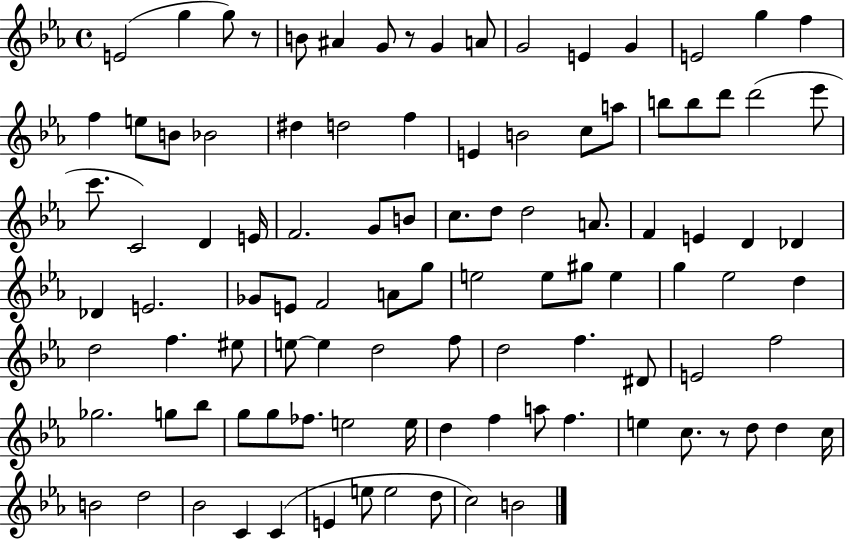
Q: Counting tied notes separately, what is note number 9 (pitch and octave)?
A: G4